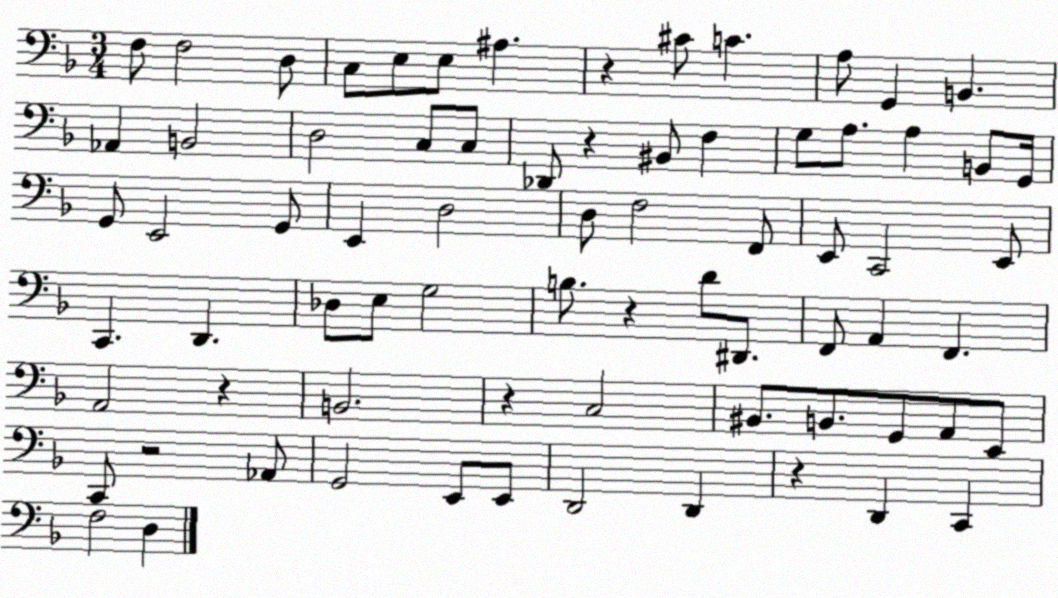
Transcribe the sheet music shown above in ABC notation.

X:1
T:
M:3/4
L:1/8
K:F clef=bass
F, F,4 D, | C, E, E, ^A,3 | z2 ^C =C3 | A, G,,2 =B,,3 |
_A,,2 =B,,4 | D,4 C, C, | _D,, z2 ^B,, F,2 | G, A,3/2 A,2 =B,, G,,/2 |
G,, E,,4 G,, | E,,2 D,4 | D, F,4 F,, | E,, C,,4 E,, |
C,,3 D,,3 | _D, E, G,4 | =B,3/2 z2 D ^D,,3/2 | F,, A,,2 F,,3 |
A,,4 z2 | =B,,6 | z2 C,4 | ^B,,3/2 =B,,3/2 G,, A,, E,, |
C,, z4 _A,, | G,,4 E,, E,, | D,,4 D,,2 | z2 D,,2 C,,2 |
F,4 D,2 |]